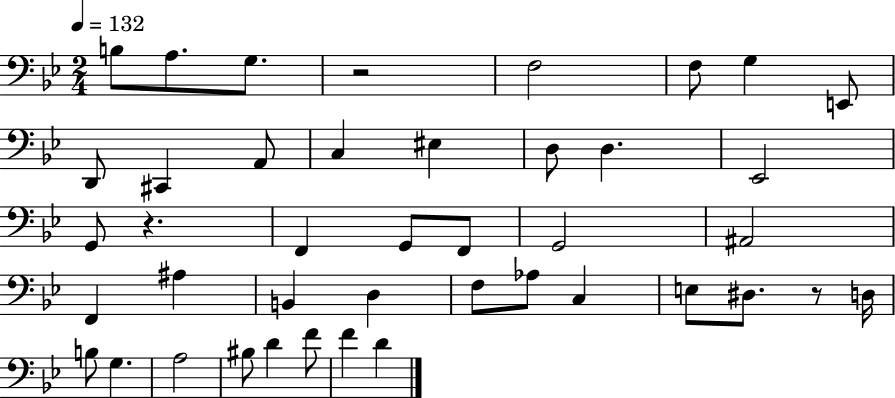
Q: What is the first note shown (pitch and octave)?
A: B3